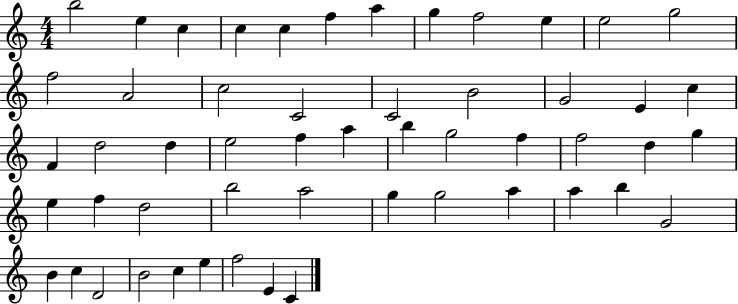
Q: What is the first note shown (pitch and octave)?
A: B5